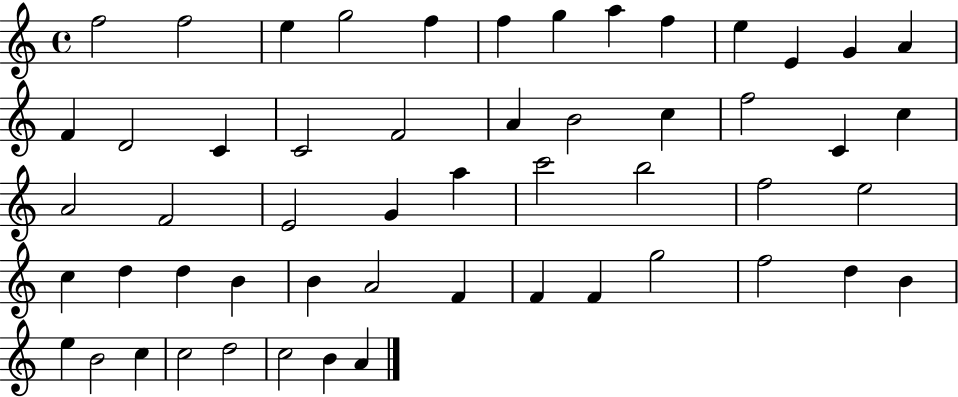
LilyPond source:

{
  \clef treble
  \time 4/4
  \defaultTimeSignature
  \key c \major
  f''2 f''2 | e''4 g''2 f''4 | f''4 g''4 a''4 f''4 | e''4 e'4 g'4 a'4 | \break f'4 d'2 c'4 | c'2 f'2 | a'4 b'2 c''4 | f''2 c'4 c''4 | \break a'2 f'2 | e'2 g'4 a''4 | c'''2 b''2 | f''2 e''2 | \break c''4 d''4 d''4 b'4 | b'4 a'2 f'4 | f'4 f'4 g''2 | f''2 d''4 b'4 | \break e''4 b'2 c''4 | c''2 d''2 | c''2 b'4 a'4 | \bar "|."
}